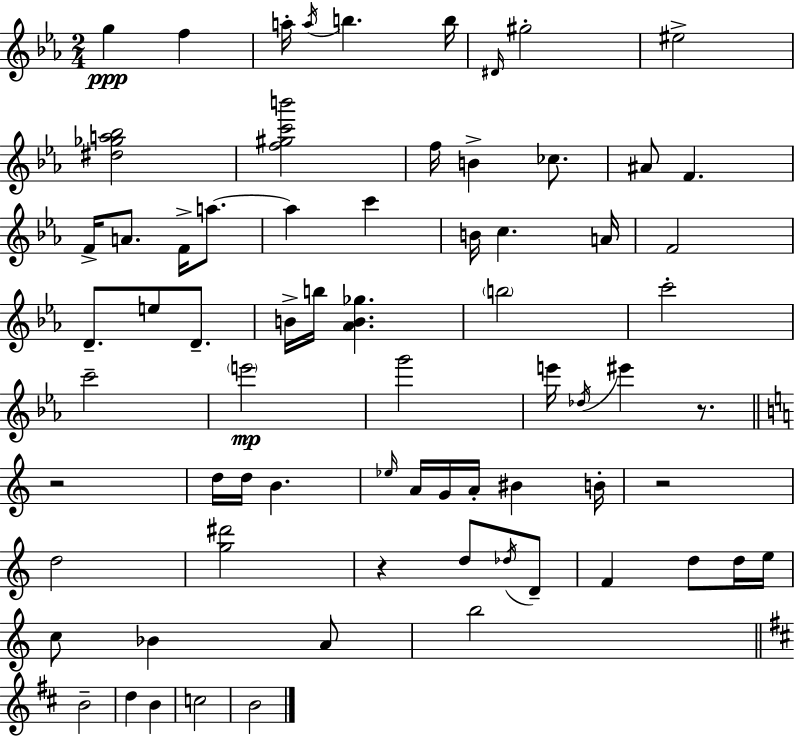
G5/q F5/q A5/s {A5/s} B5/q. B5/s {D#4/s} G#5/h E#5/h [D#5,Gb5,A5,Bb5]/h [F5,G#5,C6,B6]/h F5/s B4/q Cb5/e. A#4/e F4/q. F4/s A4/e. F4/s A5/e. A5/q C6/q B4/s C5/q. A4/s F4/h D4/e. E5/e D4/e. B4/s B5/s [Ab4,B4,Gb5]/q. B5/h C6/h C6/h E6/h G6/h E6/s {Db5/s} E#6/q R/e. R/h D5/s D5/s B4/q. {Eb5/s} A4/s G4/s A4/s B#4/q B4/s R/h D5/h [G5,D#6]/h R/q D5/e {Db5/s} D4/e F4/q D5/e D5/s E5/s C5/e Bb4/q A4/e B5/h B4/h D5/q B4/q C5/h B4/h